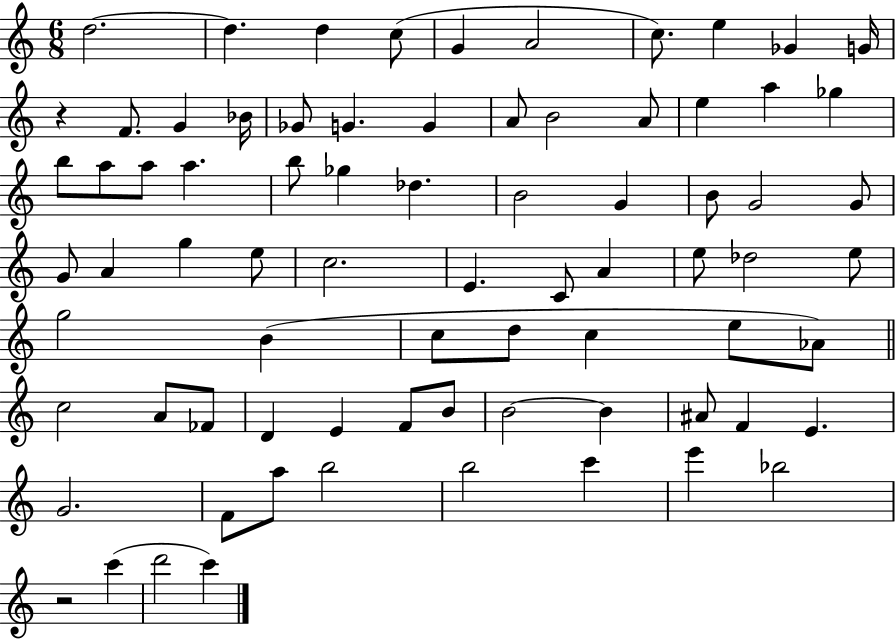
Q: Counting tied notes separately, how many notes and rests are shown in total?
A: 77